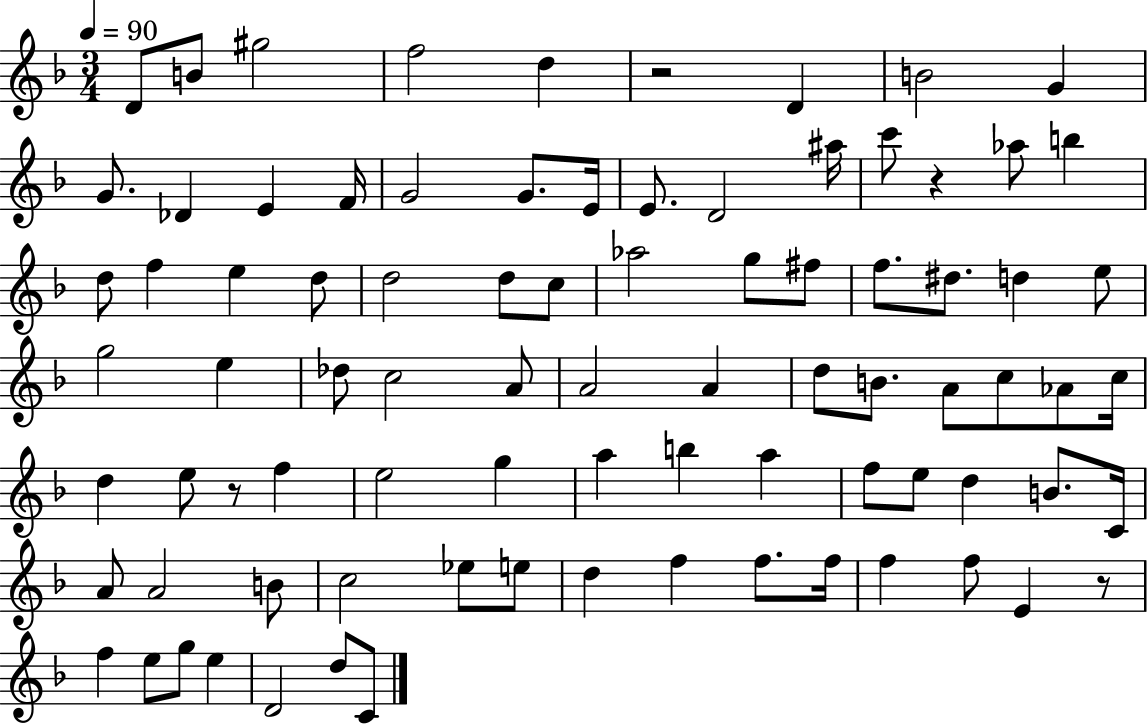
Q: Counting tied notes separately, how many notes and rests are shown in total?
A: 85